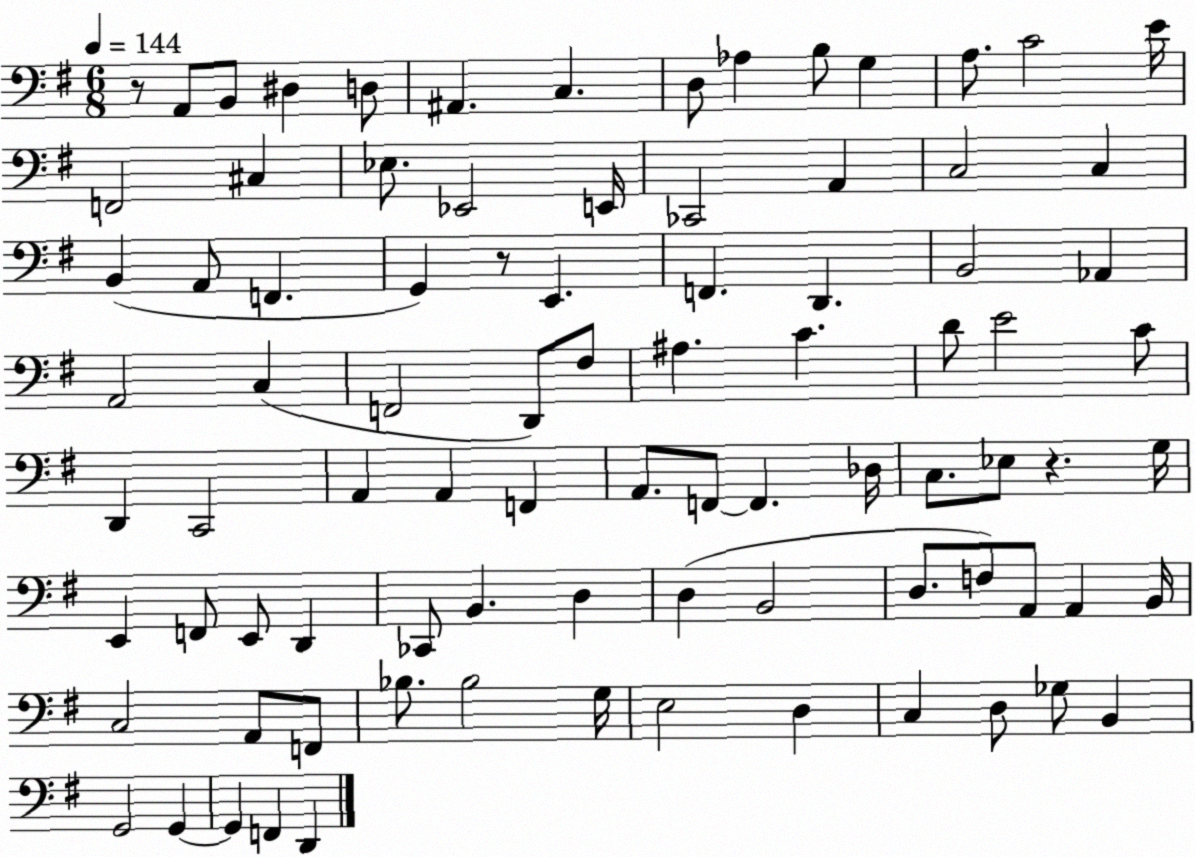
X:1
T:
M:6/8
L:1/8
Q:1/4=144
K:G clef=bass
z A,, B,, ^D,2 =D, | ^A,,3 C,3 | D, _A,2 B, G,2 | A,3/2 C4 E/2 |
=F,,4 ^C,2 | _E,3/2 _E,,4 =E,,/2 | _C,,4 A,,2 | C,4 C,2 |
(B,,2 A,, =F,,3 | G,,2) z E,,3 | =F,,3 D,,3 | B,,4 _A,,2 |
A,,4 (C,2 | =F,,4 D,,) ^F, | ^A,3 C3 | D E4 C |
D,,2 C,,4 | A,,2 A,,2 =F,,2 | A,,3/2 =F,,- =F,,3 _D,/2 | C,3/2 _E, z3 G,/2 |
E,,2 =F,, E,, D,,2 | _C,, B,,3 D,2 | (D,2 B,,4 | D,3/2 =F,) A,, A,,2 B,,/2 |
C,4 A,, =F,, | _B,3/2 _B,4 G,/2 | E,4 D,2 | C,2 D, _G, B,,2 |
G,,4 G,,2- | G,,2 =F,,2 D,,2 |]